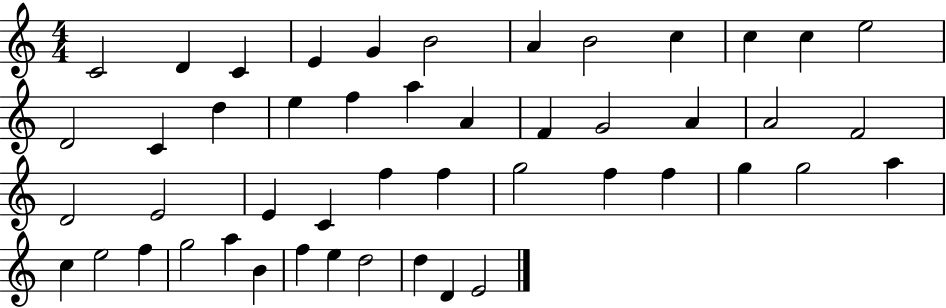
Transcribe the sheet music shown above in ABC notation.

X:1
T:
M:4/4
L:1/8
K:C
C4 D2 C2 | E2 G2 B4 | A2 B4 c2 | c2 c2 e4 |
D4 C2 d2 | e2 f2 a2 A2 | F2 G4 A2 | A4 F4 |
D4 E4 | E2 C2 f2 f2 | g4 f2 f2 | g2 g4 a2 |
c2 e4 f2 | g4 a2 B2 | f2 e2 d4 | d2 D2 E4 |]